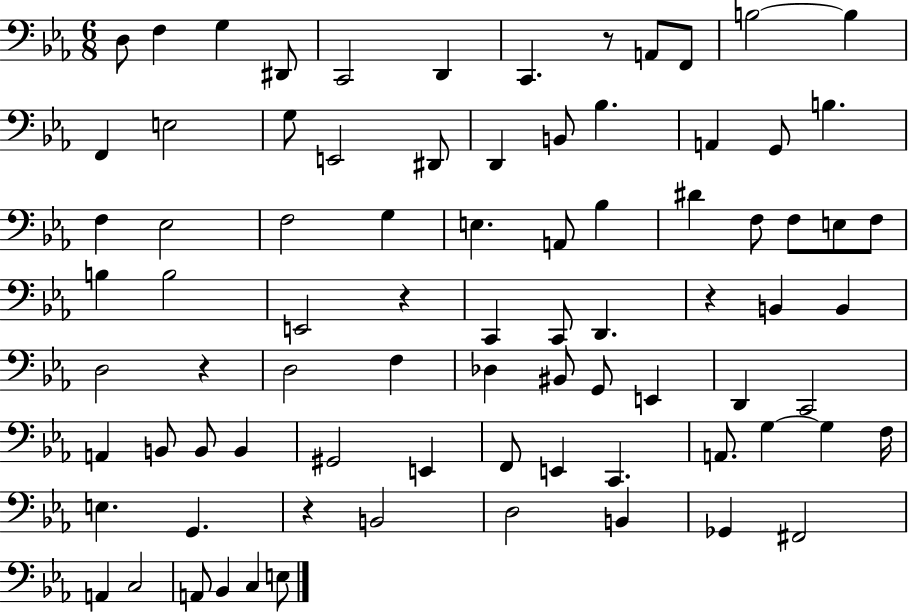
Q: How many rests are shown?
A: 5